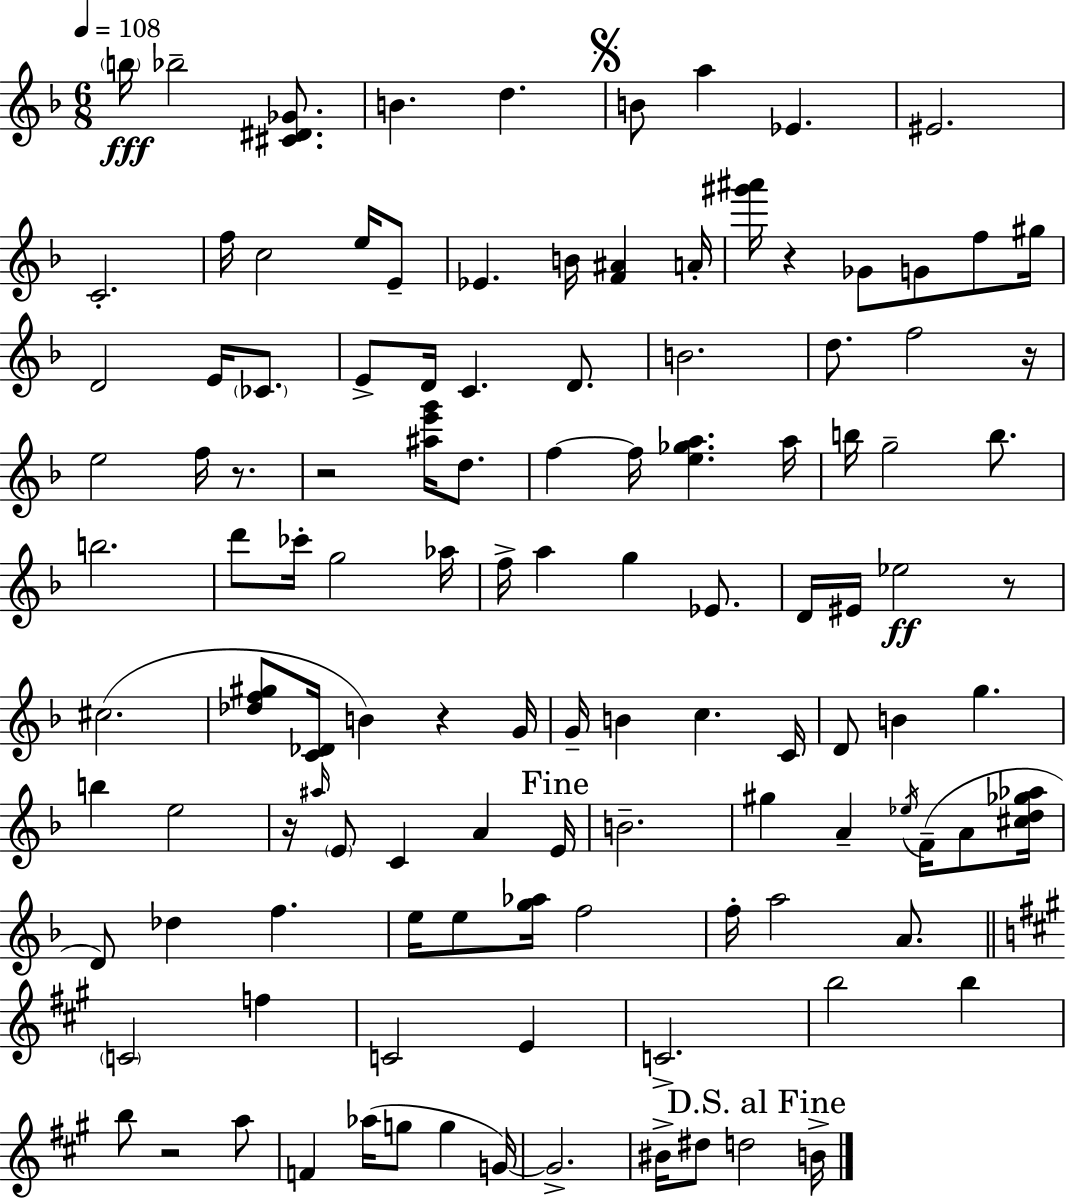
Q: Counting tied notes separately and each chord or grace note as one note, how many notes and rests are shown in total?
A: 119